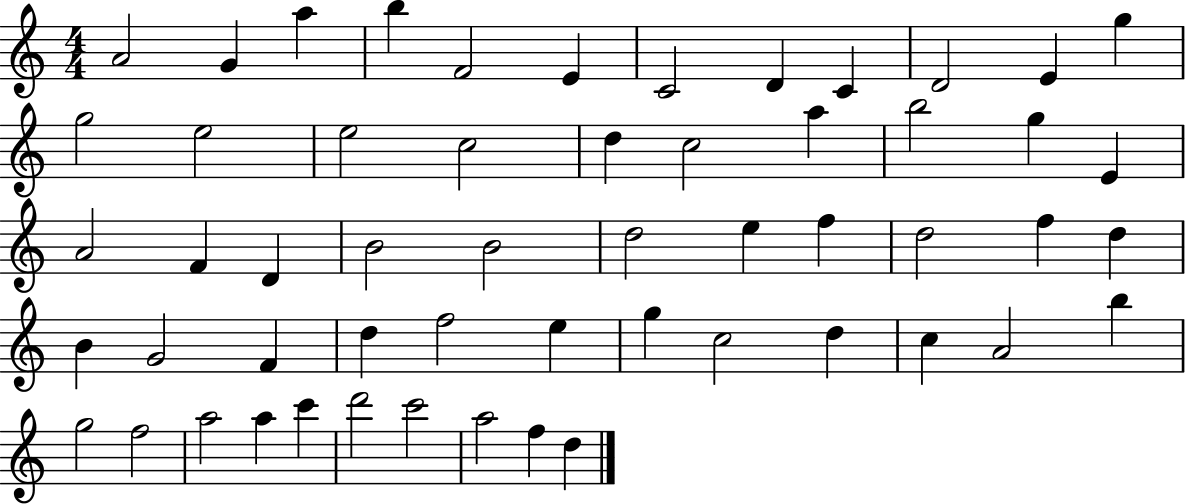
{
  \clef treble
  \numericTimeSignature
  \time 4/4
  \key c \major
  a'2 g'4 a''4 | b''4 f'2 e'4 | c'2 d'4 c'4 | d'2 e'4 g''4 | \break g''2 e''2 | e''2 c''2 | d''4 c''2 a''4 | b''2 g''4 e'4 | \break a'2 f'4 d'4 | b'2 b'2 | d''2 e''4 f''4 | d''2 f''4 d''4 | \break b'4 g'2 f'4 | d''4 f''2 e''4 | g''4 c''2 d''4 | c''4 a'2 b''4 | \break g''2 f''2 | a''2 a''4 c'''4 | d'''2 c'''2 | a''2 f''4 d''4 | \break \bar "|."
}